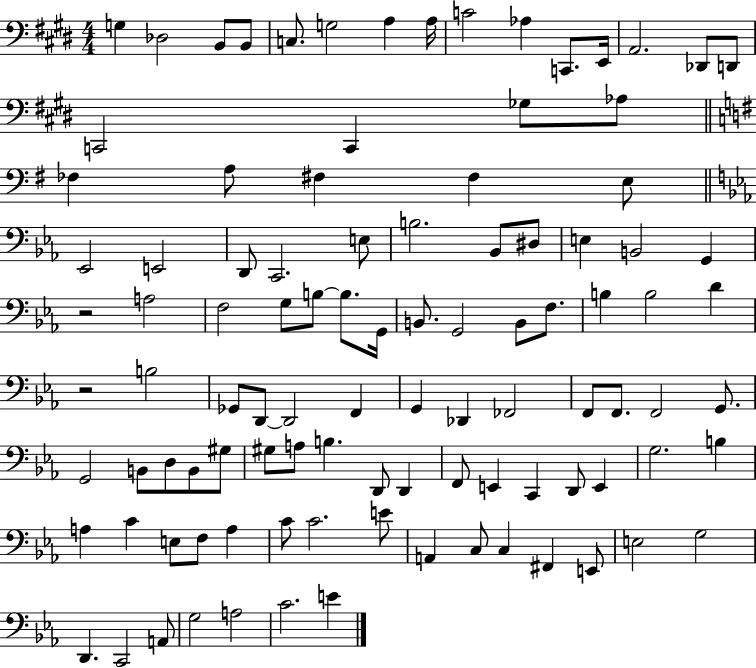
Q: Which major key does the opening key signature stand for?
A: E major